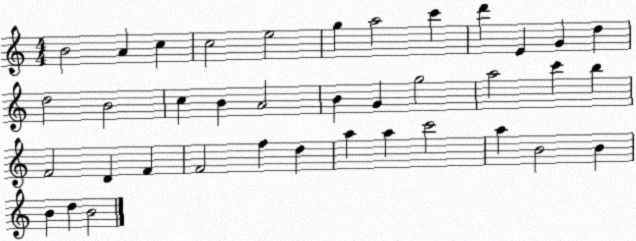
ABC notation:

X:1
T:
M:4/4
L:1/8
K:C
B4 A2 c2 | c4 e4 | g2 a4 c'2 | d'2 E2 G2 d2 |
d4 B4 | c2 B2 A4 | B2 G2 g4 | a4 c'2 b2 |
F4 D2 F2 | F4 f2 d2 | a2 a2 c'4 | a2 B4 B2 |
B2 d2 B4 |]